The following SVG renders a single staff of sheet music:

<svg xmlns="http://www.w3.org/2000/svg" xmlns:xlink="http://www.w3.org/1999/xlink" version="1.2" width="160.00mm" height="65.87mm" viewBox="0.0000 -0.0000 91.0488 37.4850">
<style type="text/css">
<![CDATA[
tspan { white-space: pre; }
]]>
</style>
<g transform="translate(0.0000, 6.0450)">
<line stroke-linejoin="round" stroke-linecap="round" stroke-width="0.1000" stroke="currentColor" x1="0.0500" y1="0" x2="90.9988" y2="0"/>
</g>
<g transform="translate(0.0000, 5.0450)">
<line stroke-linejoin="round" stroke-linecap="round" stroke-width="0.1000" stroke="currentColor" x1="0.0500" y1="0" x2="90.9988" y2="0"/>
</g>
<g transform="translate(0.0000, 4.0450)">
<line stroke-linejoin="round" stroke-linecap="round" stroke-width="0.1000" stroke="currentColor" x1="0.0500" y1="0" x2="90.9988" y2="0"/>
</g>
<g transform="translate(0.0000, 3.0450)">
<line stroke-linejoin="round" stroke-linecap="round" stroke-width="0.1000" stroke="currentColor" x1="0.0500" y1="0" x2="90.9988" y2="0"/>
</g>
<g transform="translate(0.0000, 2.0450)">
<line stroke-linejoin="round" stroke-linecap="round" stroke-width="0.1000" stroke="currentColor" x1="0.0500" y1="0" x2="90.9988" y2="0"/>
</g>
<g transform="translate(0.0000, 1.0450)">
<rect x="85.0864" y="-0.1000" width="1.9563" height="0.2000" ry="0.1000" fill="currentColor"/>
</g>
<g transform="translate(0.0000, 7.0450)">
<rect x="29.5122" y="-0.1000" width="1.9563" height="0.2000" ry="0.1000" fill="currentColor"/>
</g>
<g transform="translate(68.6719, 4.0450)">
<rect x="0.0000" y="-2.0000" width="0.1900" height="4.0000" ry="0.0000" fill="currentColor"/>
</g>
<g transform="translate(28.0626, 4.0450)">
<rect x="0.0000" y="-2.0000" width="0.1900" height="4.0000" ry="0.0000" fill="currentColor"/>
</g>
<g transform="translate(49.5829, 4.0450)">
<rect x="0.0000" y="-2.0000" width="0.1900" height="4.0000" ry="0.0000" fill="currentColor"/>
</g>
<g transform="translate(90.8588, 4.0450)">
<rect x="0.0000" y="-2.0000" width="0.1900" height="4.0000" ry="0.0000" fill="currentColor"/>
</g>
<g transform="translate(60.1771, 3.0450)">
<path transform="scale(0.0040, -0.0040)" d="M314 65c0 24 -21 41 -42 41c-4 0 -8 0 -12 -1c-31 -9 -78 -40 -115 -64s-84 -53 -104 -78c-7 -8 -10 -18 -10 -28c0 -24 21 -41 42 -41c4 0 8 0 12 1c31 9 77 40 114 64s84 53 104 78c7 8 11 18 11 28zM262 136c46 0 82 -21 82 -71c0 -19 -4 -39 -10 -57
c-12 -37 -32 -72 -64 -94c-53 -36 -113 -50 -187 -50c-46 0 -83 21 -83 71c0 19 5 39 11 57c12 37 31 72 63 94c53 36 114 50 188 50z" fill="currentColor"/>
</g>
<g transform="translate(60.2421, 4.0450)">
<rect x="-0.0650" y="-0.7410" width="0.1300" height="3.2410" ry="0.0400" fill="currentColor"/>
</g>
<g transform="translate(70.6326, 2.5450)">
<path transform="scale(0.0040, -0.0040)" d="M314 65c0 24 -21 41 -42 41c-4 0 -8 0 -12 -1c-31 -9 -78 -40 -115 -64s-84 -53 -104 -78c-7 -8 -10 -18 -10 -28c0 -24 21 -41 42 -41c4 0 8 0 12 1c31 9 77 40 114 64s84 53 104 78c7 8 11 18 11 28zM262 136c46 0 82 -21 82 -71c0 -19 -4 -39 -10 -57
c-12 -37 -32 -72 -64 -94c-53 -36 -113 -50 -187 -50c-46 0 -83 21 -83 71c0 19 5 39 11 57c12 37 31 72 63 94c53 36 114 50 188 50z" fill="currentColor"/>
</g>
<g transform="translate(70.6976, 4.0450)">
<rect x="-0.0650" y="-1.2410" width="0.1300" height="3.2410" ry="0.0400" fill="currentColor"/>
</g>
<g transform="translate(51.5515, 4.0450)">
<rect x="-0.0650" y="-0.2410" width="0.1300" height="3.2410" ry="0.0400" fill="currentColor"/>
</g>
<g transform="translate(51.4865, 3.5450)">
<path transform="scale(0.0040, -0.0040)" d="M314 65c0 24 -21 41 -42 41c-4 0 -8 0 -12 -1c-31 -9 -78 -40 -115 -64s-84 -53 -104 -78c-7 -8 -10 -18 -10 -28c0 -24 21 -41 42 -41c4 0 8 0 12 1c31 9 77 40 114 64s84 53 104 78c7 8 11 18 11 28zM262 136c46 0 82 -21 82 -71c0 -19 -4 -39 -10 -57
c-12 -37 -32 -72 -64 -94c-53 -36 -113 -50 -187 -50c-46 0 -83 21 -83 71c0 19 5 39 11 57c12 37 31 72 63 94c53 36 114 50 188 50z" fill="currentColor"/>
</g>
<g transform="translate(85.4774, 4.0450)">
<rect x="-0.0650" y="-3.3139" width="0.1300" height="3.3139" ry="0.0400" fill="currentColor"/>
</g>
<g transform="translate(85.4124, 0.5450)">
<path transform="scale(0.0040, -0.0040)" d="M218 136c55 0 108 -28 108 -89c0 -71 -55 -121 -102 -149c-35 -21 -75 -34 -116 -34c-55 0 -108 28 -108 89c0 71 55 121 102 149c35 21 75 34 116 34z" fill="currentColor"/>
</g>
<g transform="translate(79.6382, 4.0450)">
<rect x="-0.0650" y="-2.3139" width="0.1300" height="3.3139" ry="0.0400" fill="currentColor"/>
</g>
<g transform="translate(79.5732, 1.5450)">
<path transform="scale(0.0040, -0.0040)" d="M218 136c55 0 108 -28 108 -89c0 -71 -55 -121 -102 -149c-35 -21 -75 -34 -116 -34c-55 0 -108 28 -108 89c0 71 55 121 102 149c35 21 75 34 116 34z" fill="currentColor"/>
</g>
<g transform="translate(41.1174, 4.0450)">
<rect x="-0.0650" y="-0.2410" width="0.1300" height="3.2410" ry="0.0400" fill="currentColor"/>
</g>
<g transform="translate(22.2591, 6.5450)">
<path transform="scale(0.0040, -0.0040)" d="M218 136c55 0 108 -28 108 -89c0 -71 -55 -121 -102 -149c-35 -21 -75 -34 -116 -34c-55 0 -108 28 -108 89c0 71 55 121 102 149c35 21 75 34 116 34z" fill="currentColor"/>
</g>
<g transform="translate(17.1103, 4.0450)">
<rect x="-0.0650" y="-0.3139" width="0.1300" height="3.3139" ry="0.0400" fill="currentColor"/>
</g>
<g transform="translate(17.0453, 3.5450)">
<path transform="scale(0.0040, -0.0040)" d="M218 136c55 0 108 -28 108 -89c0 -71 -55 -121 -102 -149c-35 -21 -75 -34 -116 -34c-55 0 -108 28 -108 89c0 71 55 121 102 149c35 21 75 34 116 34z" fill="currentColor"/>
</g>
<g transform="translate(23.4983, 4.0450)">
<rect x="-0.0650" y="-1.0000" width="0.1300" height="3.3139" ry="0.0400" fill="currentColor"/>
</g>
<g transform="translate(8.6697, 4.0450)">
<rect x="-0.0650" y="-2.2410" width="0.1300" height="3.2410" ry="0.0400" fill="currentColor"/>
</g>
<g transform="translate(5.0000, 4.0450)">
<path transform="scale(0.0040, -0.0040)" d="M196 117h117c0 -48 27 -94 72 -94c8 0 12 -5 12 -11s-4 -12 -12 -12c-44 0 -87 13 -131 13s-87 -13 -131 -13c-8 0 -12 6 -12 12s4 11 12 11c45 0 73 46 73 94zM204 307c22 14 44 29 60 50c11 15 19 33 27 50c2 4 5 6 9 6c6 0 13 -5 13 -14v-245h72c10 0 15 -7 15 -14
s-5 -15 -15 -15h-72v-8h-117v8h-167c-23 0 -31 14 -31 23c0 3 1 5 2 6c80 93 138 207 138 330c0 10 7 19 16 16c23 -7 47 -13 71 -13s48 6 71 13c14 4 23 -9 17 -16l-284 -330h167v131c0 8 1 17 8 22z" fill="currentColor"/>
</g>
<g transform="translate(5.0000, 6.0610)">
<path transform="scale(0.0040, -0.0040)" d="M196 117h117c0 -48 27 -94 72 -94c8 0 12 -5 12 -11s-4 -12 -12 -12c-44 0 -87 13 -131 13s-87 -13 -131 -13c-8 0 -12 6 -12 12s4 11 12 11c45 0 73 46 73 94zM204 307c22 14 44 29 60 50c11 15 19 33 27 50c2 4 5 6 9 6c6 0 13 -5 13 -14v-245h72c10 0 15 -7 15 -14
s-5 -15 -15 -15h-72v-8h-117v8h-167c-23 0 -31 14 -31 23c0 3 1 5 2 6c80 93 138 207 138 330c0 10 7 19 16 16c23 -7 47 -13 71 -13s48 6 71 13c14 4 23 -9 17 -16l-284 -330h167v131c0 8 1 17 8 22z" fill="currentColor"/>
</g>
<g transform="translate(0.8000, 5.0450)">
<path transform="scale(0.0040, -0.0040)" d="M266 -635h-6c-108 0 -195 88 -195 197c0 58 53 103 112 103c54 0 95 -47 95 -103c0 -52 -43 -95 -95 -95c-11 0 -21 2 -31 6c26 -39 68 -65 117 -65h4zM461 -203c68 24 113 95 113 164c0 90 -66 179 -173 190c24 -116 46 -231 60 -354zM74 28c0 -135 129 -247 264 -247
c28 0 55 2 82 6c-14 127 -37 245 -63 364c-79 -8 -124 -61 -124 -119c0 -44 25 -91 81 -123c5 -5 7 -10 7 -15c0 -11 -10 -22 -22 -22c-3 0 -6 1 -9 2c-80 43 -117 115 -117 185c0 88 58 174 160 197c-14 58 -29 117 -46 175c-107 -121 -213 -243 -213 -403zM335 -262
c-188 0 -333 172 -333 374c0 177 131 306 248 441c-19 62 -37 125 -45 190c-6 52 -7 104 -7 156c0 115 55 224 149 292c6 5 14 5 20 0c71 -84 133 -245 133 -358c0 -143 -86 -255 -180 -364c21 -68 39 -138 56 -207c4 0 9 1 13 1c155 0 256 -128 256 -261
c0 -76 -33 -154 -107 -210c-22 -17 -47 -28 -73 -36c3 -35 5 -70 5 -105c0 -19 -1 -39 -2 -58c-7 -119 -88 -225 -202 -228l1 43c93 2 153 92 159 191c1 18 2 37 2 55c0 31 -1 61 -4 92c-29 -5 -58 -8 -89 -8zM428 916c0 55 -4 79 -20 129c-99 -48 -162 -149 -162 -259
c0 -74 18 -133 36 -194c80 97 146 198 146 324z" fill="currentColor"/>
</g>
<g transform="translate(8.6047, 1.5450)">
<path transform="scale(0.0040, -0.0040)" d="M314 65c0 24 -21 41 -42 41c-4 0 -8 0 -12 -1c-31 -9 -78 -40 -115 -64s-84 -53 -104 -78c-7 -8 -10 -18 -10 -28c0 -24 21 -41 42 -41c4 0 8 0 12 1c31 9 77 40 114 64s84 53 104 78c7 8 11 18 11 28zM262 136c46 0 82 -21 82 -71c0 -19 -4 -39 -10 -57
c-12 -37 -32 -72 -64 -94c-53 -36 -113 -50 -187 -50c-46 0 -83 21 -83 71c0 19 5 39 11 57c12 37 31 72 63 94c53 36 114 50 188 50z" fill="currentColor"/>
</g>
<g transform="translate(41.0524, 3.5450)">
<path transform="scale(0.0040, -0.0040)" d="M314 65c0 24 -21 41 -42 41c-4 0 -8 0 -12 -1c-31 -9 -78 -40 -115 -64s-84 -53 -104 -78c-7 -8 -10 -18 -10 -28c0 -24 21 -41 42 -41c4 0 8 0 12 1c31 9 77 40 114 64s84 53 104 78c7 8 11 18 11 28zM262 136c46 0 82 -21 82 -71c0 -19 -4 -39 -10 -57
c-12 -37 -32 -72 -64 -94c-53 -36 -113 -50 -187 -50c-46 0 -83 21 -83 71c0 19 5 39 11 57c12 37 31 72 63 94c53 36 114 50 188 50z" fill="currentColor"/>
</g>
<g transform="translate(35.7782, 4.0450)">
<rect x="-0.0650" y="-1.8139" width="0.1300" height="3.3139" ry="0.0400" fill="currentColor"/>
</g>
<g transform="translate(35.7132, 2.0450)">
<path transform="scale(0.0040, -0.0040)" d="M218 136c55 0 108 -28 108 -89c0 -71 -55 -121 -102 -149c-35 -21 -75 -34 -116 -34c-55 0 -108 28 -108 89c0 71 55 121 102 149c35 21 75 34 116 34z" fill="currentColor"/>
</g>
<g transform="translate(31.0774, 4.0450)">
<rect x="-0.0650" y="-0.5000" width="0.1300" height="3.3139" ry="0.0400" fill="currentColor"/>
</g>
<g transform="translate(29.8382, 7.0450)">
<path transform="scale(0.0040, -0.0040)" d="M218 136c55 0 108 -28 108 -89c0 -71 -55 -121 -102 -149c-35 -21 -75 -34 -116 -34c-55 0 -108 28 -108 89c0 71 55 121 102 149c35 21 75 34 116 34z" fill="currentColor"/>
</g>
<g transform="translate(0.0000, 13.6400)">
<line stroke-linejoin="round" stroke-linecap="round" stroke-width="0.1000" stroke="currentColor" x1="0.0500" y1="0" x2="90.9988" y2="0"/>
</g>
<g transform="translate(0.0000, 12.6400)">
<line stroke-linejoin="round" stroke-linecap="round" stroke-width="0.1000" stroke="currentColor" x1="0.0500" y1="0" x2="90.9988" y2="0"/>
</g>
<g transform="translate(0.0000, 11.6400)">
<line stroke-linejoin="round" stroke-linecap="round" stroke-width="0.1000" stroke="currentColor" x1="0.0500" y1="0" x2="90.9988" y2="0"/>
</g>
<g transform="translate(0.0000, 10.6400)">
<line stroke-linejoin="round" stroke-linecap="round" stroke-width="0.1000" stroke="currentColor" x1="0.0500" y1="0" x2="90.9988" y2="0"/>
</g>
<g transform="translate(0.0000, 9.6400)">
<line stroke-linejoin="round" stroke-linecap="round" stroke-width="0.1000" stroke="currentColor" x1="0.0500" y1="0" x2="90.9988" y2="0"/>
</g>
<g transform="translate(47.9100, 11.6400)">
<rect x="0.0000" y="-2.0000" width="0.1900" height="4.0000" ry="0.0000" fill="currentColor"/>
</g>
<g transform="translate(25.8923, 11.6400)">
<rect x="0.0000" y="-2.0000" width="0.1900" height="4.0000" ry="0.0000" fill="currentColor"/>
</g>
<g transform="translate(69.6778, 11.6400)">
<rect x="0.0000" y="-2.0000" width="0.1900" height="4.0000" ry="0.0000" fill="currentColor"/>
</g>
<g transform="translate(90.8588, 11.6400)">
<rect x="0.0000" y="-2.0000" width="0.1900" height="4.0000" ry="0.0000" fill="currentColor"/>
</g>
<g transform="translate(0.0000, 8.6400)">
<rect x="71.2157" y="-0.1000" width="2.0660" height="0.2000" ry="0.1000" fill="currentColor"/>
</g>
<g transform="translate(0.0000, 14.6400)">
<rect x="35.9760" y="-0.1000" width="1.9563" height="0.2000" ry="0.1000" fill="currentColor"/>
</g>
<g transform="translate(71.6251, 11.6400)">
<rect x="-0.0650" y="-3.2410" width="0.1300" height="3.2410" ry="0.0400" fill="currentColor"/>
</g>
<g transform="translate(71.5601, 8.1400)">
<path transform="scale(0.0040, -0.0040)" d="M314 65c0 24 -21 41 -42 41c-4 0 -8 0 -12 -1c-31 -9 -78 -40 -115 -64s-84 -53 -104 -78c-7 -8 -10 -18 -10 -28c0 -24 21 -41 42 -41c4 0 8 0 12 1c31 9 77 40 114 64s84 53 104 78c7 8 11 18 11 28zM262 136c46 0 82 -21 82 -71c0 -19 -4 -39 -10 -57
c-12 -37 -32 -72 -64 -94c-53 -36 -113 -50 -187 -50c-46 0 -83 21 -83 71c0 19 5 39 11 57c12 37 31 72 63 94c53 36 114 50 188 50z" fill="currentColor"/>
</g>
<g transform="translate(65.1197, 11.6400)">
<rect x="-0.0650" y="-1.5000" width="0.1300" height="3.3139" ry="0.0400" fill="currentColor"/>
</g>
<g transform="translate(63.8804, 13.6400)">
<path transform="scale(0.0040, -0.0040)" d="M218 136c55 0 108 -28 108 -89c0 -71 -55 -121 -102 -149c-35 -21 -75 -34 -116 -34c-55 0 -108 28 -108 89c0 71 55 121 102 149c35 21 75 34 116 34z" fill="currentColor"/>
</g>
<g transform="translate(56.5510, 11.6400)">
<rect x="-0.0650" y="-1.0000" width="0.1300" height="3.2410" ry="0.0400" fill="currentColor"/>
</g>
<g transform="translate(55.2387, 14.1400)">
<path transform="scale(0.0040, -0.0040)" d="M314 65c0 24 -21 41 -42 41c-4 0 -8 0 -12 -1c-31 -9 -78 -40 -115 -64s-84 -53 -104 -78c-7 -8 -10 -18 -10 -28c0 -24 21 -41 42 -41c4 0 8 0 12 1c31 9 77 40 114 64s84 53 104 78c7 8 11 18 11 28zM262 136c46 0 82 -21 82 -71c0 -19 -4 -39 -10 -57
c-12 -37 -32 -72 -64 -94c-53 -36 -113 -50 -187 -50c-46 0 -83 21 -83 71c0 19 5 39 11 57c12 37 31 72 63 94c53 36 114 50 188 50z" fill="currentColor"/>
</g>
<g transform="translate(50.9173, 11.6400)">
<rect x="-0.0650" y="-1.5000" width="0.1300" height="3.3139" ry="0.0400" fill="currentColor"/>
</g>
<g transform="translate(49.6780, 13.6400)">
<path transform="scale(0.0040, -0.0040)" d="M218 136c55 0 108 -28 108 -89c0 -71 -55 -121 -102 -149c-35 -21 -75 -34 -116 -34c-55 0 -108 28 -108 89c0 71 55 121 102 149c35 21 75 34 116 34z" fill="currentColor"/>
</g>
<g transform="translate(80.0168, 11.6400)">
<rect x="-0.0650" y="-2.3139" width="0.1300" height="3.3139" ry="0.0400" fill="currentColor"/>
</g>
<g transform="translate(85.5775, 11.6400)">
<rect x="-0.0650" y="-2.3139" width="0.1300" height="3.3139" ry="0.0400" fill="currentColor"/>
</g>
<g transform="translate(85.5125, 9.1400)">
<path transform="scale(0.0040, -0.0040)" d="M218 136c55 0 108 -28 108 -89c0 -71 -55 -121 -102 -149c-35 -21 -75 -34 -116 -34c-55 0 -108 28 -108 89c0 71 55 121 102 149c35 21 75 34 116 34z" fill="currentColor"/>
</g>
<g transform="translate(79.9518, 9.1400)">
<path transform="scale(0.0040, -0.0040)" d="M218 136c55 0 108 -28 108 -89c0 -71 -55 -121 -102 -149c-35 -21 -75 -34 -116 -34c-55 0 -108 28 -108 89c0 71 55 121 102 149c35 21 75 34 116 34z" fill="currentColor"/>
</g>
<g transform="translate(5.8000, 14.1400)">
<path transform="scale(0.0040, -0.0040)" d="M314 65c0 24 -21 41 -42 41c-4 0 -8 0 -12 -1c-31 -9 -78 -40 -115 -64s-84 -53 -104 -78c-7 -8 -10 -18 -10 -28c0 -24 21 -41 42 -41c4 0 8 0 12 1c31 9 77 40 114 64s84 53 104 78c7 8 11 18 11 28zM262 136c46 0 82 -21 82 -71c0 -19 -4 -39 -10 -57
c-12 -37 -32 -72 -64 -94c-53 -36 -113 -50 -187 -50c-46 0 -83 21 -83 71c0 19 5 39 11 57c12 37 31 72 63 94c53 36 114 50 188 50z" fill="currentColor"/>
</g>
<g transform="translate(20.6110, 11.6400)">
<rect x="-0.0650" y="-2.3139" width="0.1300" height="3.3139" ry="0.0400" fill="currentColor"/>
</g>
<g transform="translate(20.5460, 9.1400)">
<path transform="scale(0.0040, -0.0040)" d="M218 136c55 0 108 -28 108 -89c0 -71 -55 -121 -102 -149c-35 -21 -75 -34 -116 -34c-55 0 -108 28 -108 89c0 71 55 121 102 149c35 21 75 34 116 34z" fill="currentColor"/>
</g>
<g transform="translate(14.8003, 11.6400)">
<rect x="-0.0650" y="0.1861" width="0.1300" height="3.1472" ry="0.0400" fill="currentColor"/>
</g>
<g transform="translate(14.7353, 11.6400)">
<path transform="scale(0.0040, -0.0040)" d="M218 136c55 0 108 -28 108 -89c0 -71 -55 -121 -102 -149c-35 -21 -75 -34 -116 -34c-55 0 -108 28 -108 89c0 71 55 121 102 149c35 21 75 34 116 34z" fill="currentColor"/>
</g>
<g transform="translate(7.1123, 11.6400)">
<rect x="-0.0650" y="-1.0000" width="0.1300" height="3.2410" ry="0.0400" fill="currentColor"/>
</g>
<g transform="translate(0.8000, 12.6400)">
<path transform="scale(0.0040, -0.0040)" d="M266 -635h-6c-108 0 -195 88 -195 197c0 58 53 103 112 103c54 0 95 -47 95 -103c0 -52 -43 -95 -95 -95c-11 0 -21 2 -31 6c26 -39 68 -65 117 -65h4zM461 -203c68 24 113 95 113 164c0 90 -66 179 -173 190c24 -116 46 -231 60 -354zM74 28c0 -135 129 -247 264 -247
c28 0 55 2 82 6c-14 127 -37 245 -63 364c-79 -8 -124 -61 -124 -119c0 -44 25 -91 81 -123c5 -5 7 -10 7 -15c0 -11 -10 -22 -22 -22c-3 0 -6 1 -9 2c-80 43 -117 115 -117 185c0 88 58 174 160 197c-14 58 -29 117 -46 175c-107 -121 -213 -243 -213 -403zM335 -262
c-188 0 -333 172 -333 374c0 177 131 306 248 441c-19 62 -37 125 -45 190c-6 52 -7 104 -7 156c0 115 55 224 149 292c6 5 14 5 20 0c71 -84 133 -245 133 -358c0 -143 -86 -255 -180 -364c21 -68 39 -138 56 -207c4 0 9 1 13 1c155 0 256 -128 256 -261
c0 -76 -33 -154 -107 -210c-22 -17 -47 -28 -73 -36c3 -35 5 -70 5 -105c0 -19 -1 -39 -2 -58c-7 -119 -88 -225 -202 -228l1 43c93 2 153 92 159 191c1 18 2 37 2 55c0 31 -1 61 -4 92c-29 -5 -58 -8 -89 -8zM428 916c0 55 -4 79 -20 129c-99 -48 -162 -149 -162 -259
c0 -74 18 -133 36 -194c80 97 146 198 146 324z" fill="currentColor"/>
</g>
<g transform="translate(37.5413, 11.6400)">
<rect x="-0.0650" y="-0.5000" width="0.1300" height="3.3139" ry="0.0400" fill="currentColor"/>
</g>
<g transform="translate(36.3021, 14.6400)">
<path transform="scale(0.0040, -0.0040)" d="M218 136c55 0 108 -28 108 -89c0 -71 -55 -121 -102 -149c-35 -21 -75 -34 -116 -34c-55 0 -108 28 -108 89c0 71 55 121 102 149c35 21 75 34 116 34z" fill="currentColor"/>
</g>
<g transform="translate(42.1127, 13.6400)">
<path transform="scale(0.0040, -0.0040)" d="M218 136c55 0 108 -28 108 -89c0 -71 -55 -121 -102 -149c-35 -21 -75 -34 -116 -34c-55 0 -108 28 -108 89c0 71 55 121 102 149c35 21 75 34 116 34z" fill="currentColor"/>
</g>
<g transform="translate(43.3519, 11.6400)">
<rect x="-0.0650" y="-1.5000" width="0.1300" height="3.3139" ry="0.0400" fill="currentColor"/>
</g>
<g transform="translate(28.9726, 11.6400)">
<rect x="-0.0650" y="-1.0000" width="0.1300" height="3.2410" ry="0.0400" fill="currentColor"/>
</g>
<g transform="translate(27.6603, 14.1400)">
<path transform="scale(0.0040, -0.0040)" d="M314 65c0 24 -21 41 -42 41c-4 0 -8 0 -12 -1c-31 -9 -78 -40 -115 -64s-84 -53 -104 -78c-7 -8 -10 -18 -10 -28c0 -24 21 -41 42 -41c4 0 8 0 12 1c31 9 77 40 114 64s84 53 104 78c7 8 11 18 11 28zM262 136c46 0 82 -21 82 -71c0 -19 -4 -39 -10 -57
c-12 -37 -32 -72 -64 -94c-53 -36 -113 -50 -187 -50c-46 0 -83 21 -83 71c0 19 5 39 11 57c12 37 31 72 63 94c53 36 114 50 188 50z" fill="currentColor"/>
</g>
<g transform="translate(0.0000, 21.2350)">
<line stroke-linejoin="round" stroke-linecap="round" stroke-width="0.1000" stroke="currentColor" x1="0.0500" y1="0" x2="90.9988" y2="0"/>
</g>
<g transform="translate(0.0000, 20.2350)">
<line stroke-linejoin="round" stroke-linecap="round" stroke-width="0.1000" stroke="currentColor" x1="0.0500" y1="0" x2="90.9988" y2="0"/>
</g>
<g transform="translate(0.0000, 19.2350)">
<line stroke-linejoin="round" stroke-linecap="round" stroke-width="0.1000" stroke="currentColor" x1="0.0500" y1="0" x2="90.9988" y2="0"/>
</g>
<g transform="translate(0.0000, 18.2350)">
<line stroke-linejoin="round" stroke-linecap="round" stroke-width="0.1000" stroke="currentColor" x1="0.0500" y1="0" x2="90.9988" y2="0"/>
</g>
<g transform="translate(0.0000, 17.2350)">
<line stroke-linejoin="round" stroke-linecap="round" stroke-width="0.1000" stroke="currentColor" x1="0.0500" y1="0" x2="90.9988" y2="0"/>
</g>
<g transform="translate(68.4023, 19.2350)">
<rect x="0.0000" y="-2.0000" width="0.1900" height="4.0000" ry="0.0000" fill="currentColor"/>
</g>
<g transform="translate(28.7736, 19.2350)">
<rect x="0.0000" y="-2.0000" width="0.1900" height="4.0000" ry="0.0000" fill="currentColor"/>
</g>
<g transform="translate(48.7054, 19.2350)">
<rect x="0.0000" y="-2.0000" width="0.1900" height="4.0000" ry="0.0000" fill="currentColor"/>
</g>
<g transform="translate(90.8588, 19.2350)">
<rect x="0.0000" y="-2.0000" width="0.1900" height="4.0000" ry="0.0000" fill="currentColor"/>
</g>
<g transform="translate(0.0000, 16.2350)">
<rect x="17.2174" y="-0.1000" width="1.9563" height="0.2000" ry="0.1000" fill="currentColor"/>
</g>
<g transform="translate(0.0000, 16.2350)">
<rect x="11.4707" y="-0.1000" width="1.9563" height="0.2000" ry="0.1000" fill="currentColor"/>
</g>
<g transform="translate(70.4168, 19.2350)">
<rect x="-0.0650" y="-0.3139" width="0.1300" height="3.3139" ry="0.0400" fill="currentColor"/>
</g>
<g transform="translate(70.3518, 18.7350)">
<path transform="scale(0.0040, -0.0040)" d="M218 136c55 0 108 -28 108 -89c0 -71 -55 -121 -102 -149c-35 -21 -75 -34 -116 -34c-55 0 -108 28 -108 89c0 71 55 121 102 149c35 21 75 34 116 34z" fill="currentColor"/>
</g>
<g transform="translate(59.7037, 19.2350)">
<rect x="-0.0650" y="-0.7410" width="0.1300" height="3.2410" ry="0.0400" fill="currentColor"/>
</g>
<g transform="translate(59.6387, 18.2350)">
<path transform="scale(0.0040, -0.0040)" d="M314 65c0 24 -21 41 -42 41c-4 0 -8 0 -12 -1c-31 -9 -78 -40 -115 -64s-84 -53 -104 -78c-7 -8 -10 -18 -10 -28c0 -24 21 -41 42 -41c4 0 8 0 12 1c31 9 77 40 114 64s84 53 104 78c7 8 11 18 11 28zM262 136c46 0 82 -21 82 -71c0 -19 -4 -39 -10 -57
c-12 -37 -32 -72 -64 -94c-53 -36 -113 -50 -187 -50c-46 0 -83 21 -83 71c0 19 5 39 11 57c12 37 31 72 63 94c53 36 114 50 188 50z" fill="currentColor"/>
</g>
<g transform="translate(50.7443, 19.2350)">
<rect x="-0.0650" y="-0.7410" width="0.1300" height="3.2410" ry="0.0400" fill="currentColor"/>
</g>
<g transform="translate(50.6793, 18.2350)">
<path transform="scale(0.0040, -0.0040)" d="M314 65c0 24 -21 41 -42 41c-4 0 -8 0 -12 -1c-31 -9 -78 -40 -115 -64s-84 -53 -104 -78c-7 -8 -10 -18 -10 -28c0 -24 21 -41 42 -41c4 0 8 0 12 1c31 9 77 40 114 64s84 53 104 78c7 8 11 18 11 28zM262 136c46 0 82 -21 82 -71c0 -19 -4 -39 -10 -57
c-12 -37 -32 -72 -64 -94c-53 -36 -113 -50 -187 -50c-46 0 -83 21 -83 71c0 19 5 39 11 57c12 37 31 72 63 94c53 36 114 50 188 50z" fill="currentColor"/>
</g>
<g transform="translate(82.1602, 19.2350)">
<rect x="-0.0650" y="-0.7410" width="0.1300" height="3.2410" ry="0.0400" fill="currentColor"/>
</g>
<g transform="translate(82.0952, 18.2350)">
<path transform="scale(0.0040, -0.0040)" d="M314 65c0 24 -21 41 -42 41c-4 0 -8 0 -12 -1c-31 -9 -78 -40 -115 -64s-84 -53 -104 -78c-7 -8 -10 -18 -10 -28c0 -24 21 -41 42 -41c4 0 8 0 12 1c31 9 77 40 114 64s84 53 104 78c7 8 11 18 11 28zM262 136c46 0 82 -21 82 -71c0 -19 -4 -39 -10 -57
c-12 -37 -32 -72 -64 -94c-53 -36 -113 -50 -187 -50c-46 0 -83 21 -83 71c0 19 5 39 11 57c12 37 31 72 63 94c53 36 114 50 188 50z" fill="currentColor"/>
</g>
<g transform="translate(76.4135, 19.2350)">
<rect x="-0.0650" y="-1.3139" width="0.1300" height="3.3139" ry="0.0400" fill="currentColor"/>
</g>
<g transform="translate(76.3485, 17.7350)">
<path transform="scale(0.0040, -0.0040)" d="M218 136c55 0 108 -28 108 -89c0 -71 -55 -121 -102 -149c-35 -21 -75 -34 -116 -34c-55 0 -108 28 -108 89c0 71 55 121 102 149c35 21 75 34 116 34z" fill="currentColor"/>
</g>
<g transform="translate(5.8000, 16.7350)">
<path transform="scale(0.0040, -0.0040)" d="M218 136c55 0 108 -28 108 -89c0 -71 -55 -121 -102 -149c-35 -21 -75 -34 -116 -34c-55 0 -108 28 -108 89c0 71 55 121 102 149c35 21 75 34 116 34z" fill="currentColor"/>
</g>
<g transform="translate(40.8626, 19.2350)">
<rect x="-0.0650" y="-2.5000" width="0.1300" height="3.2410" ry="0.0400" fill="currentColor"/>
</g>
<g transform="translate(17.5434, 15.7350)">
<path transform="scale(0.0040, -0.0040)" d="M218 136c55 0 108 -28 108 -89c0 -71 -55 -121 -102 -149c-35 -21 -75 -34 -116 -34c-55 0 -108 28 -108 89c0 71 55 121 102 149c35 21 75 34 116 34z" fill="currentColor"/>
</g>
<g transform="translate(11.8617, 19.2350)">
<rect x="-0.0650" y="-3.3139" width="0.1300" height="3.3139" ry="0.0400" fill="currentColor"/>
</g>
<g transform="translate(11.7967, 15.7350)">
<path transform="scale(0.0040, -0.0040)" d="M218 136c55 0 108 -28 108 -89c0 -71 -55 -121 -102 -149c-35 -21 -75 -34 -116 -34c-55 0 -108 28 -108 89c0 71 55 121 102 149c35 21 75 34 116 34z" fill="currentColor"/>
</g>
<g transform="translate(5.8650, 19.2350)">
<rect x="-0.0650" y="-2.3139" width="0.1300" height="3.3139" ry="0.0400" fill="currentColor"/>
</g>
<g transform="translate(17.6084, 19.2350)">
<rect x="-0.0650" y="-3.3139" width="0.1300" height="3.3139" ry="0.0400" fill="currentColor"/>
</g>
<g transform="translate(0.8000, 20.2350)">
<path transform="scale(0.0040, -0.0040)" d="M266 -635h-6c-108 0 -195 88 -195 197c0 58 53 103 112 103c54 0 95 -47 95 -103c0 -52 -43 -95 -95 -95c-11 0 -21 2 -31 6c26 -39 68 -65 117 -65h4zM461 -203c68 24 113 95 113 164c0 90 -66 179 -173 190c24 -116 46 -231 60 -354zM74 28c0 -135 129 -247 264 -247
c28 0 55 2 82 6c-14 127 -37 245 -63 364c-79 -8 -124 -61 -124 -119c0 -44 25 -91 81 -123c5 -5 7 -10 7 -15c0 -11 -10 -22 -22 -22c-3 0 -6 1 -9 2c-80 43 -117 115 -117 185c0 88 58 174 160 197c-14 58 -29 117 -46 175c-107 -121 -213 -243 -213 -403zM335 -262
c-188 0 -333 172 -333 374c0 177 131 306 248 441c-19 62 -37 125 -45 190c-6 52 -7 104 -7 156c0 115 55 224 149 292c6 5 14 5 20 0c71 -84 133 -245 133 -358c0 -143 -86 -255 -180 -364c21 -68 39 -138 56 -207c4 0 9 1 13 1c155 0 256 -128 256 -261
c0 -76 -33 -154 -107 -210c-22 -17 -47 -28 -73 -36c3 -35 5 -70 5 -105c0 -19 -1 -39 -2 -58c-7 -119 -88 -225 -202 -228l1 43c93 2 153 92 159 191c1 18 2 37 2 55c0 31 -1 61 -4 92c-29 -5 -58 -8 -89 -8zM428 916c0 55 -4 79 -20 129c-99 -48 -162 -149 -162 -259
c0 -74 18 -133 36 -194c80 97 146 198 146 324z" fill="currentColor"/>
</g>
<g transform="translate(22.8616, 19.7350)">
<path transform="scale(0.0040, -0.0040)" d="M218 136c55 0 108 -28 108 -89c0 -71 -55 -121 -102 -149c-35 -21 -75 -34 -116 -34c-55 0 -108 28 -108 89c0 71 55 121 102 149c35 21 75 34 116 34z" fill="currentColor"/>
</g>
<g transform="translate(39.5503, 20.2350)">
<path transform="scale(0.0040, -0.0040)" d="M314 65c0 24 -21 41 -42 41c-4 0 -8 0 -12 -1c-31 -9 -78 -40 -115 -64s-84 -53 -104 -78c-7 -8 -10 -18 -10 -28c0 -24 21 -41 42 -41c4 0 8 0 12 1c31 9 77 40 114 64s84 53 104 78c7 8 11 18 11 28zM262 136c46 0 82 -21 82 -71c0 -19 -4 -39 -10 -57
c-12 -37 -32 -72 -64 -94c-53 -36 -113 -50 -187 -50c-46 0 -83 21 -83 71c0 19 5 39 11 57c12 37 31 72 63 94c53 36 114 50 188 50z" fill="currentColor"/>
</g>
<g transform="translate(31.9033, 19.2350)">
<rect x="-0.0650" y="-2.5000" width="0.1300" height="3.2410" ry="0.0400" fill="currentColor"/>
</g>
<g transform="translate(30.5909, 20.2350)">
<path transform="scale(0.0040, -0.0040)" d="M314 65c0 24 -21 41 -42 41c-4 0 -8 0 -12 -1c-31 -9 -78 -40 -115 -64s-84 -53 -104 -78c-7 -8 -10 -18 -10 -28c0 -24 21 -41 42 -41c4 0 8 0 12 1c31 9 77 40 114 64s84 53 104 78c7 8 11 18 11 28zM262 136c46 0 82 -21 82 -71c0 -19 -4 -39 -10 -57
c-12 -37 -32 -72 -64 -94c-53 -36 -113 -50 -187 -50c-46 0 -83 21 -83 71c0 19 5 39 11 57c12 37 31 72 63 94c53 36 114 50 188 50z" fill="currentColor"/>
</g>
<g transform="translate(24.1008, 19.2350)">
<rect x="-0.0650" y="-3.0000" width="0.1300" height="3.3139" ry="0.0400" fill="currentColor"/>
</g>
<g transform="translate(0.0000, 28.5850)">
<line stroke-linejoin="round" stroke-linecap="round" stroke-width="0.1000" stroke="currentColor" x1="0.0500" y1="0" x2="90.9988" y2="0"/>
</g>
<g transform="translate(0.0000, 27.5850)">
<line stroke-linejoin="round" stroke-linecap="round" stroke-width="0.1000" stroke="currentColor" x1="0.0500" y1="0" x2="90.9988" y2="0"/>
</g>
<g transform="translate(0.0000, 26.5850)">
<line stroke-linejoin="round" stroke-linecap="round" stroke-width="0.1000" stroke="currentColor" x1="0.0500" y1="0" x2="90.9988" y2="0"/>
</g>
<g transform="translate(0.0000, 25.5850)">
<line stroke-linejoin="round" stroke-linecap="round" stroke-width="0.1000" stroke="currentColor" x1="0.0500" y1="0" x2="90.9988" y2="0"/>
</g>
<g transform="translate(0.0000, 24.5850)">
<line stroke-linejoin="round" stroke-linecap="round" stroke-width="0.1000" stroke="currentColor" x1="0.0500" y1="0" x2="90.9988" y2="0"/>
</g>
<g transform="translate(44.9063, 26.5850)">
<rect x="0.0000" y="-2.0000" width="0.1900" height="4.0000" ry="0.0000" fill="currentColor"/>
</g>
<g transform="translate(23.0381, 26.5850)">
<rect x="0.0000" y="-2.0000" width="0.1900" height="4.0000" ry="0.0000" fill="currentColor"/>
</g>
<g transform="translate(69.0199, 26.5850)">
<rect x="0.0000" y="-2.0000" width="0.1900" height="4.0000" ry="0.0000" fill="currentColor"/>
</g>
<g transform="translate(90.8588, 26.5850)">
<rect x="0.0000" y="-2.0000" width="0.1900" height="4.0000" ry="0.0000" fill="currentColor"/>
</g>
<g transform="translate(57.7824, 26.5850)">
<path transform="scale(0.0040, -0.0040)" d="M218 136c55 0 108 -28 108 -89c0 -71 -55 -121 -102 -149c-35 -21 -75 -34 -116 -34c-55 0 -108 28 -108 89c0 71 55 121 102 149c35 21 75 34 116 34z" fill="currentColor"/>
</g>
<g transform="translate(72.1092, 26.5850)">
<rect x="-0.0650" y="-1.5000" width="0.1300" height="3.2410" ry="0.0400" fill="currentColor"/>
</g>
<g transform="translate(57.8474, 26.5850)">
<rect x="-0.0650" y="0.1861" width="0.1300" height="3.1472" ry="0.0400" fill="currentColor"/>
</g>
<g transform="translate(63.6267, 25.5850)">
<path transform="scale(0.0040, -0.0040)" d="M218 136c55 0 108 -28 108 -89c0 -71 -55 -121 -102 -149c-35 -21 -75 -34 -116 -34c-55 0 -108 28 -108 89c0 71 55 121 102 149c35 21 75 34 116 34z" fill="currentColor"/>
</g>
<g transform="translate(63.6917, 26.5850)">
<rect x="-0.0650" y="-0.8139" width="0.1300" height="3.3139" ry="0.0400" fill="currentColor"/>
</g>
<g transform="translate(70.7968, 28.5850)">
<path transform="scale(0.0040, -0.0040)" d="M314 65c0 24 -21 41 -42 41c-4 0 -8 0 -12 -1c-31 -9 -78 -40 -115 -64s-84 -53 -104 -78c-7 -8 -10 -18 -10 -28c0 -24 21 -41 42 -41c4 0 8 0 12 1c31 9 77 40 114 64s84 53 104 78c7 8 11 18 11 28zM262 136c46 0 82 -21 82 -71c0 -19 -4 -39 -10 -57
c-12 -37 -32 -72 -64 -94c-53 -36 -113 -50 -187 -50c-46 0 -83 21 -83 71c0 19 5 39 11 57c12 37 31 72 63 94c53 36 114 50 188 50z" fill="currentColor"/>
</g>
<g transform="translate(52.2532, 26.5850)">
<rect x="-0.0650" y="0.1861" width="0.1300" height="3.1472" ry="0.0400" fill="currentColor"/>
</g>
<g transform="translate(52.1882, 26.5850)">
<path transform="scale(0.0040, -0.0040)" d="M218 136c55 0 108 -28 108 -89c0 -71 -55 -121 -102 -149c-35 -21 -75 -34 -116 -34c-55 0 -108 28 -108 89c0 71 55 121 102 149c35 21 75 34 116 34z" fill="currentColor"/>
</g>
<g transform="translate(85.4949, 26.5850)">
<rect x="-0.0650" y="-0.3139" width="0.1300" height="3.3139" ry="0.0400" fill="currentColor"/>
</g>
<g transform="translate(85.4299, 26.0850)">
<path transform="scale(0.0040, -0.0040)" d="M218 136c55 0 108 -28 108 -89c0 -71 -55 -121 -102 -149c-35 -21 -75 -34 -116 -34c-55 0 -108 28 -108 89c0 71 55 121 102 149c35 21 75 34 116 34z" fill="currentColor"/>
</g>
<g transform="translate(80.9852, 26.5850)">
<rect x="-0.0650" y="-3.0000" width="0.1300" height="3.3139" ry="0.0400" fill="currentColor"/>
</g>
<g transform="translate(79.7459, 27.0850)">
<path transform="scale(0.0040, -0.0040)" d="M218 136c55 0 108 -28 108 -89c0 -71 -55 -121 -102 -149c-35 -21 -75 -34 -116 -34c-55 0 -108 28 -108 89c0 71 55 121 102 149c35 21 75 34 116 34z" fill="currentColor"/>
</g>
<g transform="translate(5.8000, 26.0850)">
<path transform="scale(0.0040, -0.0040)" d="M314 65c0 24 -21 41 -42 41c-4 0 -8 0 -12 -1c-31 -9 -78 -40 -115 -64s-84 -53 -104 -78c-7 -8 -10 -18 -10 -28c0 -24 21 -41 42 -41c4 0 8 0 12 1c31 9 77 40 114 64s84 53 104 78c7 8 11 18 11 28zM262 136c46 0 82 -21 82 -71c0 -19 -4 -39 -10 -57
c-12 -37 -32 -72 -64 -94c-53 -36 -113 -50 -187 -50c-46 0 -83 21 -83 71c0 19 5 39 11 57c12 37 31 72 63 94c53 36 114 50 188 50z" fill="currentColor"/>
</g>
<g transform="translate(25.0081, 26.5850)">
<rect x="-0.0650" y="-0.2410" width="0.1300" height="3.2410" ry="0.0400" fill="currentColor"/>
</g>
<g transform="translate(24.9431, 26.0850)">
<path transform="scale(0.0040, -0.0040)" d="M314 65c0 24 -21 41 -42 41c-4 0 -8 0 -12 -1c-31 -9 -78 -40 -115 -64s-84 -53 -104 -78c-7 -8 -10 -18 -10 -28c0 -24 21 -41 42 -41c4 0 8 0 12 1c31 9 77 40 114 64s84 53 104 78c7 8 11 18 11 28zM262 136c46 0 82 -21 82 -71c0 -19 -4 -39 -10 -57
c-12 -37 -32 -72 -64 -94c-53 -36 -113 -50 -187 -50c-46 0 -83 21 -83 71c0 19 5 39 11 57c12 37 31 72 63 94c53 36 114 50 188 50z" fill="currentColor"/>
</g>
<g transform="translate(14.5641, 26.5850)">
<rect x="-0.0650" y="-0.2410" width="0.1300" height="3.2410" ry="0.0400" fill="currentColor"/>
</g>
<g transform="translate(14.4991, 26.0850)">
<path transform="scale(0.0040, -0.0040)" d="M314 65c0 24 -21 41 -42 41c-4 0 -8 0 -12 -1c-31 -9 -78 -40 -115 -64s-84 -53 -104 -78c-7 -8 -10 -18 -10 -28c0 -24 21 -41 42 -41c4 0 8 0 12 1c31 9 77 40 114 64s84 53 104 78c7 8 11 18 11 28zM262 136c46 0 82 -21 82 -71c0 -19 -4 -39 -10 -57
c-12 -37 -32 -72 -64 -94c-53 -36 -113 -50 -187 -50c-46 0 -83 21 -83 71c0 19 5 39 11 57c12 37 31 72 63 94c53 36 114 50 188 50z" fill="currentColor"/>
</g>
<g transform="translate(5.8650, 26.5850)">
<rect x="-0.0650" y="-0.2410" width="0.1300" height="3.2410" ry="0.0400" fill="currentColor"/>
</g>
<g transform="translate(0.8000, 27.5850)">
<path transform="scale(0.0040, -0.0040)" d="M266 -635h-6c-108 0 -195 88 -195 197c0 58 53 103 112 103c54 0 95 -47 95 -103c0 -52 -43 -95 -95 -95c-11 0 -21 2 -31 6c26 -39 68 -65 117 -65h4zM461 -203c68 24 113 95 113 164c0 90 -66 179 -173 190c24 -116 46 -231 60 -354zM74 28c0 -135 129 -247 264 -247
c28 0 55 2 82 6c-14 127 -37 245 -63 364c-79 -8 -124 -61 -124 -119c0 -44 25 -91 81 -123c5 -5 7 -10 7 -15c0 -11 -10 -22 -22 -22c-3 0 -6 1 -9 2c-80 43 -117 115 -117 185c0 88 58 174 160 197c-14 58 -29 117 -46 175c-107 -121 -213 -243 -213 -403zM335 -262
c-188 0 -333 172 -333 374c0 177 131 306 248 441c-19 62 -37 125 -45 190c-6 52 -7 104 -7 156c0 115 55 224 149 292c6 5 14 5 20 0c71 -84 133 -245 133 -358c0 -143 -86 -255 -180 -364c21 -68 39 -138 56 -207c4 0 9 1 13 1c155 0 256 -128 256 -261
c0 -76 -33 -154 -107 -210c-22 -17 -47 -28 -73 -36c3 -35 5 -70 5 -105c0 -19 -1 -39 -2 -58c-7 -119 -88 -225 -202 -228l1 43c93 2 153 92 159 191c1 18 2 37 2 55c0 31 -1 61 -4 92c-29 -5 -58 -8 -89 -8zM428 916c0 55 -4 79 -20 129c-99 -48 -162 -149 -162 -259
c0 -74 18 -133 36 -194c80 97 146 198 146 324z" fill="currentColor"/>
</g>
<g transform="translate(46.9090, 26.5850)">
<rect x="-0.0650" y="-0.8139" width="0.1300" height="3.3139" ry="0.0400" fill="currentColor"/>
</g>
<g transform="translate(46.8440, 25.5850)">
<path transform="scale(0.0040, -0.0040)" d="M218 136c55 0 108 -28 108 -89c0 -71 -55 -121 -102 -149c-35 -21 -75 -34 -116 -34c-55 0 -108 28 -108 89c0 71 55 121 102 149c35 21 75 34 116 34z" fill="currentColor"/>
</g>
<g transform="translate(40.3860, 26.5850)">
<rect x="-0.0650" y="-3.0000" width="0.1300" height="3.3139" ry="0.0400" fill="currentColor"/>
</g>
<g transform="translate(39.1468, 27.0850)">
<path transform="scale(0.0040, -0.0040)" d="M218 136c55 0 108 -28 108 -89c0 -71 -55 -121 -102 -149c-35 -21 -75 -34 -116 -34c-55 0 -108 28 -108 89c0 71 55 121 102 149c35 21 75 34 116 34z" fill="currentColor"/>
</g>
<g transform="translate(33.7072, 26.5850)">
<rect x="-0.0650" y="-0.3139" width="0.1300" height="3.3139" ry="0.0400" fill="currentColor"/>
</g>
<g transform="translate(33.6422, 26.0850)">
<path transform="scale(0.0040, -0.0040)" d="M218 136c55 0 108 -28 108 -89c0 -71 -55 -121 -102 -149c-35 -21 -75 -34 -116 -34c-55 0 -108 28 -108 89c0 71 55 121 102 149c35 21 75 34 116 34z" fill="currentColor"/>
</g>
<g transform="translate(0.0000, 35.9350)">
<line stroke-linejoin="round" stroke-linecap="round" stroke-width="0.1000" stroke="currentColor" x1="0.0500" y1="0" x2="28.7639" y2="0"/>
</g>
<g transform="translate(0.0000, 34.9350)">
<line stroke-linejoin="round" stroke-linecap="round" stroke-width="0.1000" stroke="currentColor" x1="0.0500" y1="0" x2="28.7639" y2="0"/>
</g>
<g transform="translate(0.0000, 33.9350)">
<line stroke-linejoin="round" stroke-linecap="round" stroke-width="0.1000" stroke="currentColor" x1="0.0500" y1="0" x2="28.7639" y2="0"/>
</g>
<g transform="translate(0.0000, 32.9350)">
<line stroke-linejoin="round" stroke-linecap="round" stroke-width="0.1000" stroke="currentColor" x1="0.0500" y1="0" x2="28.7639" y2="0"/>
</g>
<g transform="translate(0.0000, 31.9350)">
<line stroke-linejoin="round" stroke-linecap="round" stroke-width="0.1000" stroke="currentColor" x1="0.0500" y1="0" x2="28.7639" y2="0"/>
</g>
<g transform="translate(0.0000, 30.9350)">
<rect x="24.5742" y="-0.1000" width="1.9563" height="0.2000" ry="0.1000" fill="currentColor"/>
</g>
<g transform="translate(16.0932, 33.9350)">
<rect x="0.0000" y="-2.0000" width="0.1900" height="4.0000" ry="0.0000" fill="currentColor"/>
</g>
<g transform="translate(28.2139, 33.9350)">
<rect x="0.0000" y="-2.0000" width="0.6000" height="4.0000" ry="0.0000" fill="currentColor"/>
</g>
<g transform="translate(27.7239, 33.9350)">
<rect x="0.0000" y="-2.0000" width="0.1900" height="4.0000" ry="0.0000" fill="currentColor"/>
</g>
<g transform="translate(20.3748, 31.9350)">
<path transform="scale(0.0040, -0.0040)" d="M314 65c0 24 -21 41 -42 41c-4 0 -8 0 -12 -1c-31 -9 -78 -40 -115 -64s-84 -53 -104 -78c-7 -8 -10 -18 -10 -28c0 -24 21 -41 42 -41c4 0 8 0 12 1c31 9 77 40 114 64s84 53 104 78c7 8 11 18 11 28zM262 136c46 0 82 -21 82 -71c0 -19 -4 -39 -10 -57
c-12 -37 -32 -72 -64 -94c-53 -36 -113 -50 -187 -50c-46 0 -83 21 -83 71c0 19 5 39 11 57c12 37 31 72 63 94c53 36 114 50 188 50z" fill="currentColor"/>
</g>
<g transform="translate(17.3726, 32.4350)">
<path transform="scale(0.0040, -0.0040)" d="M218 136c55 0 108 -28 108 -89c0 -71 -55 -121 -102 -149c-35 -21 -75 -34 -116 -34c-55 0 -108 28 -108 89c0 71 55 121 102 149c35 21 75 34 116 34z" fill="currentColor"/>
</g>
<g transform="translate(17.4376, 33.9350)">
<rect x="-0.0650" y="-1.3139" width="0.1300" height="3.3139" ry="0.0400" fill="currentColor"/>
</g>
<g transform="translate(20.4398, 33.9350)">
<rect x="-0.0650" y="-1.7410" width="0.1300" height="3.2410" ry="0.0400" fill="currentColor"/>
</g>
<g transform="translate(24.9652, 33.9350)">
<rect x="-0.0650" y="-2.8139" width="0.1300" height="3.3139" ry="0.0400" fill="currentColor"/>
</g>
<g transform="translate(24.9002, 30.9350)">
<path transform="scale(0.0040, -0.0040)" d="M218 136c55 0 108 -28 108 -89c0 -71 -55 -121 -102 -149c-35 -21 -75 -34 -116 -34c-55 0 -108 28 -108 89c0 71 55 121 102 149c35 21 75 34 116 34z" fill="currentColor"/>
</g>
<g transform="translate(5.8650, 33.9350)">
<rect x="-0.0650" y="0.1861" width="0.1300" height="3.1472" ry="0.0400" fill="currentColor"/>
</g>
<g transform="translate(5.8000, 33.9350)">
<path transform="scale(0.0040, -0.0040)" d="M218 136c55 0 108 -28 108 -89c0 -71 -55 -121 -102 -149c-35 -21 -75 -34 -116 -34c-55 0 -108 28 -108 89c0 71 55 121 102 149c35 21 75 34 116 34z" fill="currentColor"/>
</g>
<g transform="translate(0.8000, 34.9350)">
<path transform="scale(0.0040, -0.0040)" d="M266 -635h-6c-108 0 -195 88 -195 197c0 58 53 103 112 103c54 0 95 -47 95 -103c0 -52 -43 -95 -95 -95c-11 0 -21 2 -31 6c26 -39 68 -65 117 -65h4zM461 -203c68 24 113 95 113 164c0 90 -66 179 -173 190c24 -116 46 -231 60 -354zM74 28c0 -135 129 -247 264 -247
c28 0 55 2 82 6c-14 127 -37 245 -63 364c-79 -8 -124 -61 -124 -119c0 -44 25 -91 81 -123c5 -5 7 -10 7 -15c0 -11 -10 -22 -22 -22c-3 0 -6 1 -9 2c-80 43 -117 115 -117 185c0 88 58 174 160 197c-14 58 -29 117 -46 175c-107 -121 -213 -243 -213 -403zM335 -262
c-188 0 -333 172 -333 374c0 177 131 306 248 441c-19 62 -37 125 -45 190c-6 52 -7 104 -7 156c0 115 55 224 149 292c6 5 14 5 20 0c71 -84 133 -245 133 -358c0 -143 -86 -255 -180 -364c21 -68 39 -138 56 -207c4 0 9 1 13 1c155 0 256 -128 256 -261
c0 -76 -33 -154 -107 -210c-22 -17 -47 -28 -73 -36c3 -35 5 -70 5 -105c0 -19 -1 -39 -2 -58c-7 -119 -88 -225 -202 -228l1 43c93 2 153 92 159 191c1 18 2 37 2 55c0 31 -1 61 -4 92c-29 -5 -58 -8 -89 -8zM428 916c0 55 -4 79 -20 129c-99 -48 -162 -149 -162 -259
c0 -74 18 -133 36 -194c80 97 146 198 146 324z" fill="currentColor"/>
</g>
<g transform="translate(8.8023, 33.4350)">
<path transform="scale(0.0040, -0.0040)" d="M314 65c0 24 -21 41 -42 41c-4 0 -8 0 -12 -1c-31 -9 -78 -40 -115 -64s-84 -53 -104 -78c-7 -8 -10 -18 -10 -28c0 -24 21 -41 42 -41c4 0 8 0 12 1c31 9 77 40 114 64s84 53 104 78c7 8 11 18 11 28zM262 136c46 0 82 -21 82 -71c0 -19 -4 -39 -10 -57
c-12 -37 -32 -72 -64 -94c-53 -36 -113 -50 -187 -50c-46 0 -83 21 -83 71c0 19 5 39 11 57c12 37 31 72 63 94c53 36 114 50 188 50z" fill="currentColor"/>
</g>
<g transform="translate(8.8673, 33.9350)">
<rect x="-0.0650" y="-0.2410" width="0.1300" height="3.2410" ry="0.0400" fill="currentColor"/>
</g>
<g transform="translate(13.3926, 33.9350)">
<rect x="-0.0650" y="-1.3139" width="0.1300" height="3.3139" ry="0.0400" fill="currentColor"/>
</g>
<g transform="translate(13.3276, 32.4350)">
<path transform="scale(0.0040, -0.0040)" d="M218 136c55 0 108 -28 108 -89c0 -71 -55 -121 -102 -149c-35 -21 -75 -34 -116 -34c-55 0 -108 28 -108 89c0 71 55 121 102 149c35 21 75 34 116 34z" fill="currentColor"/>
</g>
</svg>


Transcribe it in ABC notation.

X:1
T:
M:4/4
L:1/8
K:C
g4 c2 D2 | C2 f2 c4 | c4 d4 | e4 g2 b2 |
D4 B2 g2 | D4 C2 E2 | E2 D4 E2 | b4 g2 g2 |
g2 b2 b2 A2 | G4 G4 | d4 d4 | c2 e2 d4 |
c4 c4 | c4 c2 A2 | d2 B2 B2 d2 | E4 A2 c2 |
B2 c4 e2 | e2 f4 a2 |]